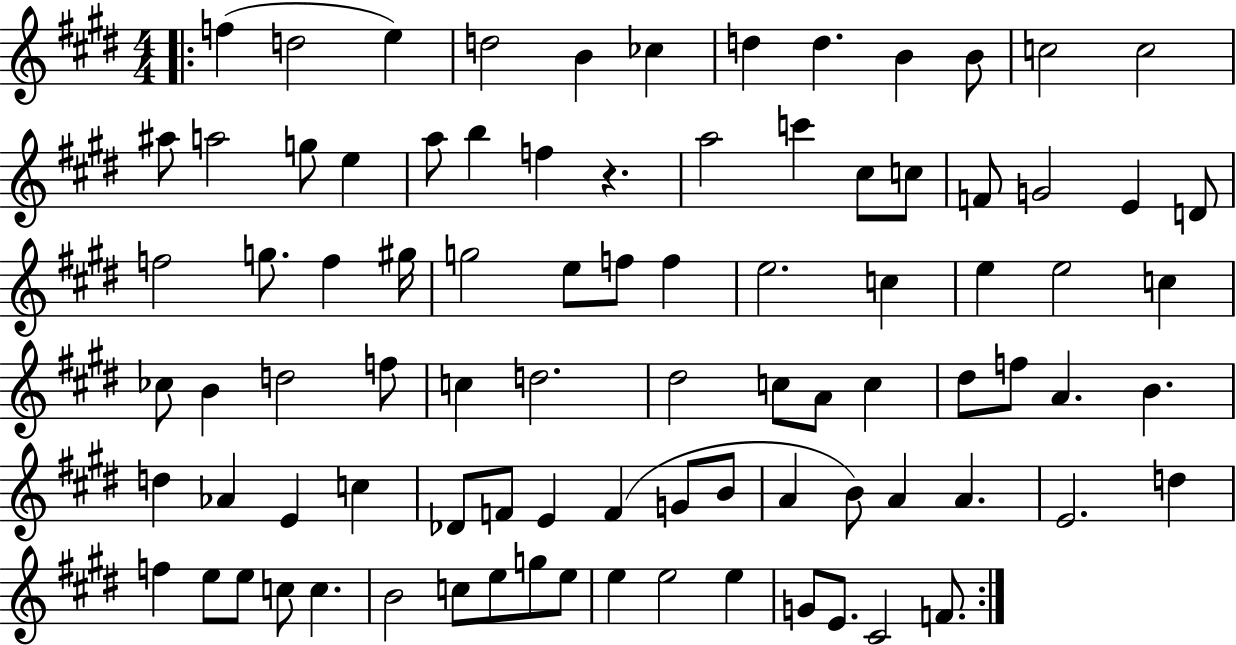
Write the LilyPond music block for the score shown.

{
  \clef treble
  \numericTimeSignature
  \time 4/4
  \key e \major
  \repeat volta 2 { \bar ".|:" f''4( d''2 e''4) | d''2 b'4 ces''4 | d''4 d''4. b'4 b'8 | c''2 c''2 | \break ais''8 a''2 g''8 e''4 | a''8 b''4 f''4 r4. | a''2 c'''4 cis''8 c''8 | f'8 g'2 e'4 d'8 | \break f''2 g''8. f''4 gis''16 | g''2 e''8 f''8 f''4 | e''2. c''4 | e''4 e''2 c''4 | \break ces''8 b'4 d''2 f''8 | c''4 d''2. | dis''2 c''8 a'8 c''4 | dis''8 f''8 a'4. b'4. | \break d''4 aes'4 e'4 c''4 | des'8 f'8 e'4 f'4( g'8 b'8 | a'4 b'8) a'4 a'4. | e'2. d''4 | \break f''4 e''8 e''8 c''8 c''4. | b'2 c''8 e''8 g''8 e''8 | e''4 e''2 e''4 | g'8 e'8. cis'2 f'8. | \break }
}